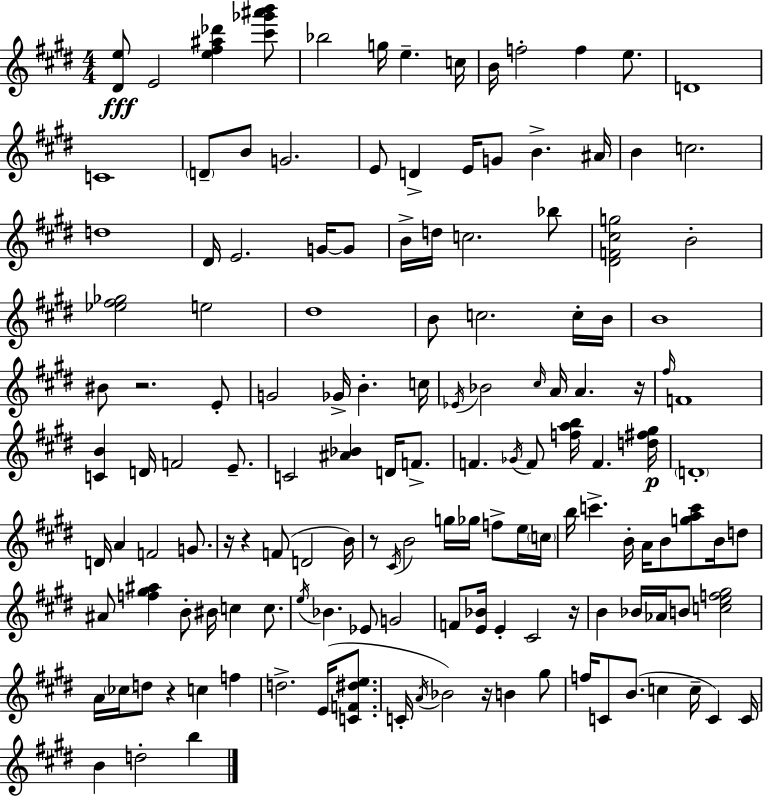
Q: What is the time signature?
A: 4/4